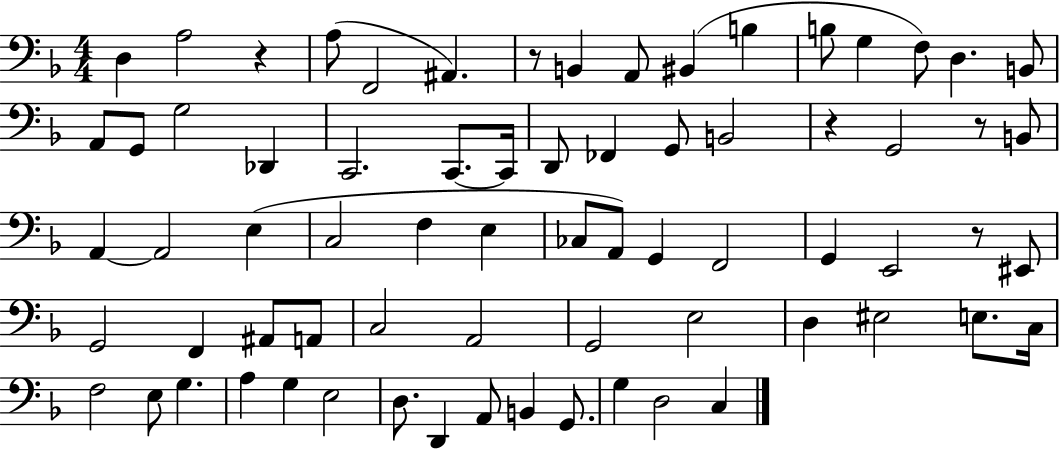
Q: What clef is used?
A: bass